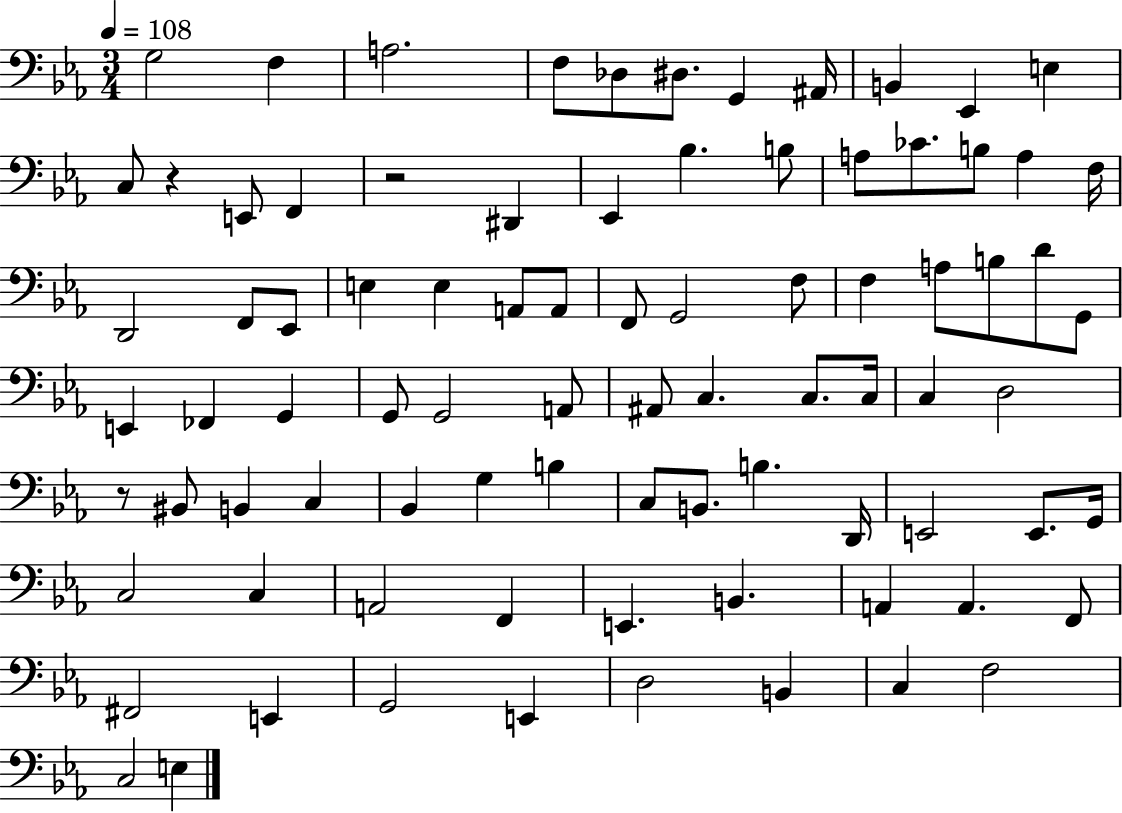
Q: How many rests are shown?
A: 3